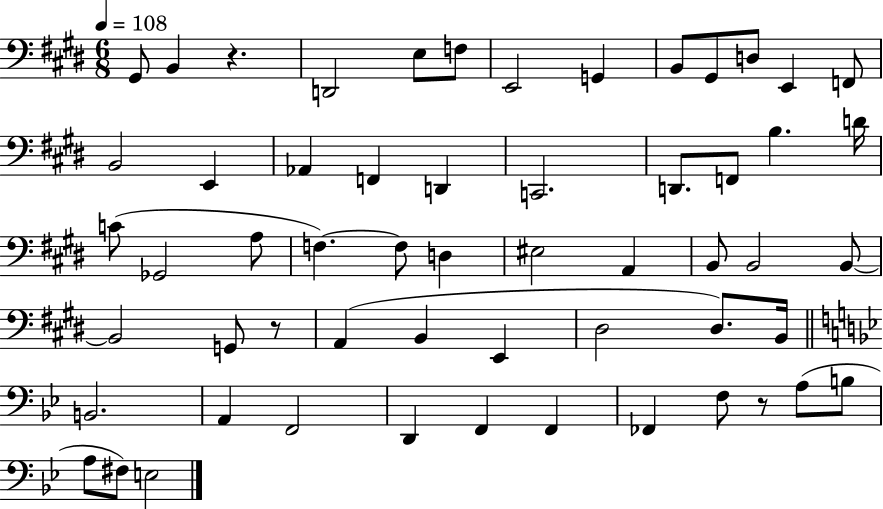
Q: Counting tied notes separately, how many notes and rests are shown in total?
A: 57